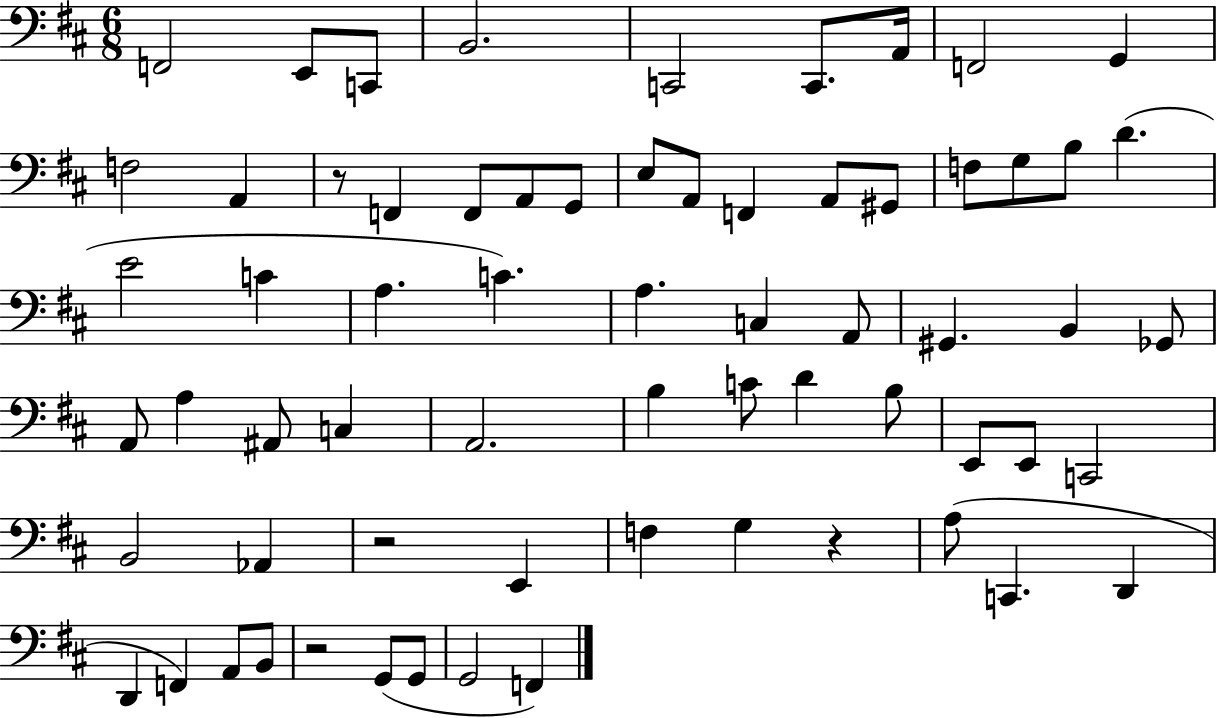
{
  \clef bass
  \numericTimeSignature
  \time 6/8
  \key d \major
  f,2 e,8 c,8 | b,2. | c,2 c,8. a,16 | f,2 g,4 | \break f2 a,4 | r8 f,4 f,8 a,8 g,8 | e8 a,8 f,4 a,8 gis,8 | f8 g8 b8 d'4.( | \break e'2 c'4 | a4. c'4.) | a4. c4 a,8 | gis,4. b,4 ges,8 | \break a,8 a4 ais,8 c4 | a,2. | b4 c'8 d'4 b8 | e,8 e,8 c,2 | \break b,2 aes,4 | r2 e,4 | f4 g4 r4 | a8( c,4. d,4 | \break d,4 f,4) a,8 b,8 | r2 g,8( g,8 | g,2 f,4) | \bar "|."
}